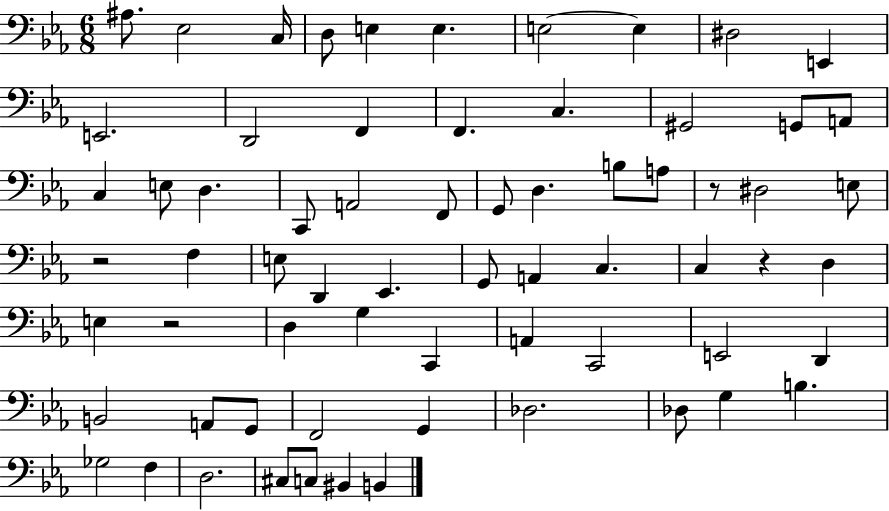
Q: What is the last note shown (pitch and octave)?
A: B2